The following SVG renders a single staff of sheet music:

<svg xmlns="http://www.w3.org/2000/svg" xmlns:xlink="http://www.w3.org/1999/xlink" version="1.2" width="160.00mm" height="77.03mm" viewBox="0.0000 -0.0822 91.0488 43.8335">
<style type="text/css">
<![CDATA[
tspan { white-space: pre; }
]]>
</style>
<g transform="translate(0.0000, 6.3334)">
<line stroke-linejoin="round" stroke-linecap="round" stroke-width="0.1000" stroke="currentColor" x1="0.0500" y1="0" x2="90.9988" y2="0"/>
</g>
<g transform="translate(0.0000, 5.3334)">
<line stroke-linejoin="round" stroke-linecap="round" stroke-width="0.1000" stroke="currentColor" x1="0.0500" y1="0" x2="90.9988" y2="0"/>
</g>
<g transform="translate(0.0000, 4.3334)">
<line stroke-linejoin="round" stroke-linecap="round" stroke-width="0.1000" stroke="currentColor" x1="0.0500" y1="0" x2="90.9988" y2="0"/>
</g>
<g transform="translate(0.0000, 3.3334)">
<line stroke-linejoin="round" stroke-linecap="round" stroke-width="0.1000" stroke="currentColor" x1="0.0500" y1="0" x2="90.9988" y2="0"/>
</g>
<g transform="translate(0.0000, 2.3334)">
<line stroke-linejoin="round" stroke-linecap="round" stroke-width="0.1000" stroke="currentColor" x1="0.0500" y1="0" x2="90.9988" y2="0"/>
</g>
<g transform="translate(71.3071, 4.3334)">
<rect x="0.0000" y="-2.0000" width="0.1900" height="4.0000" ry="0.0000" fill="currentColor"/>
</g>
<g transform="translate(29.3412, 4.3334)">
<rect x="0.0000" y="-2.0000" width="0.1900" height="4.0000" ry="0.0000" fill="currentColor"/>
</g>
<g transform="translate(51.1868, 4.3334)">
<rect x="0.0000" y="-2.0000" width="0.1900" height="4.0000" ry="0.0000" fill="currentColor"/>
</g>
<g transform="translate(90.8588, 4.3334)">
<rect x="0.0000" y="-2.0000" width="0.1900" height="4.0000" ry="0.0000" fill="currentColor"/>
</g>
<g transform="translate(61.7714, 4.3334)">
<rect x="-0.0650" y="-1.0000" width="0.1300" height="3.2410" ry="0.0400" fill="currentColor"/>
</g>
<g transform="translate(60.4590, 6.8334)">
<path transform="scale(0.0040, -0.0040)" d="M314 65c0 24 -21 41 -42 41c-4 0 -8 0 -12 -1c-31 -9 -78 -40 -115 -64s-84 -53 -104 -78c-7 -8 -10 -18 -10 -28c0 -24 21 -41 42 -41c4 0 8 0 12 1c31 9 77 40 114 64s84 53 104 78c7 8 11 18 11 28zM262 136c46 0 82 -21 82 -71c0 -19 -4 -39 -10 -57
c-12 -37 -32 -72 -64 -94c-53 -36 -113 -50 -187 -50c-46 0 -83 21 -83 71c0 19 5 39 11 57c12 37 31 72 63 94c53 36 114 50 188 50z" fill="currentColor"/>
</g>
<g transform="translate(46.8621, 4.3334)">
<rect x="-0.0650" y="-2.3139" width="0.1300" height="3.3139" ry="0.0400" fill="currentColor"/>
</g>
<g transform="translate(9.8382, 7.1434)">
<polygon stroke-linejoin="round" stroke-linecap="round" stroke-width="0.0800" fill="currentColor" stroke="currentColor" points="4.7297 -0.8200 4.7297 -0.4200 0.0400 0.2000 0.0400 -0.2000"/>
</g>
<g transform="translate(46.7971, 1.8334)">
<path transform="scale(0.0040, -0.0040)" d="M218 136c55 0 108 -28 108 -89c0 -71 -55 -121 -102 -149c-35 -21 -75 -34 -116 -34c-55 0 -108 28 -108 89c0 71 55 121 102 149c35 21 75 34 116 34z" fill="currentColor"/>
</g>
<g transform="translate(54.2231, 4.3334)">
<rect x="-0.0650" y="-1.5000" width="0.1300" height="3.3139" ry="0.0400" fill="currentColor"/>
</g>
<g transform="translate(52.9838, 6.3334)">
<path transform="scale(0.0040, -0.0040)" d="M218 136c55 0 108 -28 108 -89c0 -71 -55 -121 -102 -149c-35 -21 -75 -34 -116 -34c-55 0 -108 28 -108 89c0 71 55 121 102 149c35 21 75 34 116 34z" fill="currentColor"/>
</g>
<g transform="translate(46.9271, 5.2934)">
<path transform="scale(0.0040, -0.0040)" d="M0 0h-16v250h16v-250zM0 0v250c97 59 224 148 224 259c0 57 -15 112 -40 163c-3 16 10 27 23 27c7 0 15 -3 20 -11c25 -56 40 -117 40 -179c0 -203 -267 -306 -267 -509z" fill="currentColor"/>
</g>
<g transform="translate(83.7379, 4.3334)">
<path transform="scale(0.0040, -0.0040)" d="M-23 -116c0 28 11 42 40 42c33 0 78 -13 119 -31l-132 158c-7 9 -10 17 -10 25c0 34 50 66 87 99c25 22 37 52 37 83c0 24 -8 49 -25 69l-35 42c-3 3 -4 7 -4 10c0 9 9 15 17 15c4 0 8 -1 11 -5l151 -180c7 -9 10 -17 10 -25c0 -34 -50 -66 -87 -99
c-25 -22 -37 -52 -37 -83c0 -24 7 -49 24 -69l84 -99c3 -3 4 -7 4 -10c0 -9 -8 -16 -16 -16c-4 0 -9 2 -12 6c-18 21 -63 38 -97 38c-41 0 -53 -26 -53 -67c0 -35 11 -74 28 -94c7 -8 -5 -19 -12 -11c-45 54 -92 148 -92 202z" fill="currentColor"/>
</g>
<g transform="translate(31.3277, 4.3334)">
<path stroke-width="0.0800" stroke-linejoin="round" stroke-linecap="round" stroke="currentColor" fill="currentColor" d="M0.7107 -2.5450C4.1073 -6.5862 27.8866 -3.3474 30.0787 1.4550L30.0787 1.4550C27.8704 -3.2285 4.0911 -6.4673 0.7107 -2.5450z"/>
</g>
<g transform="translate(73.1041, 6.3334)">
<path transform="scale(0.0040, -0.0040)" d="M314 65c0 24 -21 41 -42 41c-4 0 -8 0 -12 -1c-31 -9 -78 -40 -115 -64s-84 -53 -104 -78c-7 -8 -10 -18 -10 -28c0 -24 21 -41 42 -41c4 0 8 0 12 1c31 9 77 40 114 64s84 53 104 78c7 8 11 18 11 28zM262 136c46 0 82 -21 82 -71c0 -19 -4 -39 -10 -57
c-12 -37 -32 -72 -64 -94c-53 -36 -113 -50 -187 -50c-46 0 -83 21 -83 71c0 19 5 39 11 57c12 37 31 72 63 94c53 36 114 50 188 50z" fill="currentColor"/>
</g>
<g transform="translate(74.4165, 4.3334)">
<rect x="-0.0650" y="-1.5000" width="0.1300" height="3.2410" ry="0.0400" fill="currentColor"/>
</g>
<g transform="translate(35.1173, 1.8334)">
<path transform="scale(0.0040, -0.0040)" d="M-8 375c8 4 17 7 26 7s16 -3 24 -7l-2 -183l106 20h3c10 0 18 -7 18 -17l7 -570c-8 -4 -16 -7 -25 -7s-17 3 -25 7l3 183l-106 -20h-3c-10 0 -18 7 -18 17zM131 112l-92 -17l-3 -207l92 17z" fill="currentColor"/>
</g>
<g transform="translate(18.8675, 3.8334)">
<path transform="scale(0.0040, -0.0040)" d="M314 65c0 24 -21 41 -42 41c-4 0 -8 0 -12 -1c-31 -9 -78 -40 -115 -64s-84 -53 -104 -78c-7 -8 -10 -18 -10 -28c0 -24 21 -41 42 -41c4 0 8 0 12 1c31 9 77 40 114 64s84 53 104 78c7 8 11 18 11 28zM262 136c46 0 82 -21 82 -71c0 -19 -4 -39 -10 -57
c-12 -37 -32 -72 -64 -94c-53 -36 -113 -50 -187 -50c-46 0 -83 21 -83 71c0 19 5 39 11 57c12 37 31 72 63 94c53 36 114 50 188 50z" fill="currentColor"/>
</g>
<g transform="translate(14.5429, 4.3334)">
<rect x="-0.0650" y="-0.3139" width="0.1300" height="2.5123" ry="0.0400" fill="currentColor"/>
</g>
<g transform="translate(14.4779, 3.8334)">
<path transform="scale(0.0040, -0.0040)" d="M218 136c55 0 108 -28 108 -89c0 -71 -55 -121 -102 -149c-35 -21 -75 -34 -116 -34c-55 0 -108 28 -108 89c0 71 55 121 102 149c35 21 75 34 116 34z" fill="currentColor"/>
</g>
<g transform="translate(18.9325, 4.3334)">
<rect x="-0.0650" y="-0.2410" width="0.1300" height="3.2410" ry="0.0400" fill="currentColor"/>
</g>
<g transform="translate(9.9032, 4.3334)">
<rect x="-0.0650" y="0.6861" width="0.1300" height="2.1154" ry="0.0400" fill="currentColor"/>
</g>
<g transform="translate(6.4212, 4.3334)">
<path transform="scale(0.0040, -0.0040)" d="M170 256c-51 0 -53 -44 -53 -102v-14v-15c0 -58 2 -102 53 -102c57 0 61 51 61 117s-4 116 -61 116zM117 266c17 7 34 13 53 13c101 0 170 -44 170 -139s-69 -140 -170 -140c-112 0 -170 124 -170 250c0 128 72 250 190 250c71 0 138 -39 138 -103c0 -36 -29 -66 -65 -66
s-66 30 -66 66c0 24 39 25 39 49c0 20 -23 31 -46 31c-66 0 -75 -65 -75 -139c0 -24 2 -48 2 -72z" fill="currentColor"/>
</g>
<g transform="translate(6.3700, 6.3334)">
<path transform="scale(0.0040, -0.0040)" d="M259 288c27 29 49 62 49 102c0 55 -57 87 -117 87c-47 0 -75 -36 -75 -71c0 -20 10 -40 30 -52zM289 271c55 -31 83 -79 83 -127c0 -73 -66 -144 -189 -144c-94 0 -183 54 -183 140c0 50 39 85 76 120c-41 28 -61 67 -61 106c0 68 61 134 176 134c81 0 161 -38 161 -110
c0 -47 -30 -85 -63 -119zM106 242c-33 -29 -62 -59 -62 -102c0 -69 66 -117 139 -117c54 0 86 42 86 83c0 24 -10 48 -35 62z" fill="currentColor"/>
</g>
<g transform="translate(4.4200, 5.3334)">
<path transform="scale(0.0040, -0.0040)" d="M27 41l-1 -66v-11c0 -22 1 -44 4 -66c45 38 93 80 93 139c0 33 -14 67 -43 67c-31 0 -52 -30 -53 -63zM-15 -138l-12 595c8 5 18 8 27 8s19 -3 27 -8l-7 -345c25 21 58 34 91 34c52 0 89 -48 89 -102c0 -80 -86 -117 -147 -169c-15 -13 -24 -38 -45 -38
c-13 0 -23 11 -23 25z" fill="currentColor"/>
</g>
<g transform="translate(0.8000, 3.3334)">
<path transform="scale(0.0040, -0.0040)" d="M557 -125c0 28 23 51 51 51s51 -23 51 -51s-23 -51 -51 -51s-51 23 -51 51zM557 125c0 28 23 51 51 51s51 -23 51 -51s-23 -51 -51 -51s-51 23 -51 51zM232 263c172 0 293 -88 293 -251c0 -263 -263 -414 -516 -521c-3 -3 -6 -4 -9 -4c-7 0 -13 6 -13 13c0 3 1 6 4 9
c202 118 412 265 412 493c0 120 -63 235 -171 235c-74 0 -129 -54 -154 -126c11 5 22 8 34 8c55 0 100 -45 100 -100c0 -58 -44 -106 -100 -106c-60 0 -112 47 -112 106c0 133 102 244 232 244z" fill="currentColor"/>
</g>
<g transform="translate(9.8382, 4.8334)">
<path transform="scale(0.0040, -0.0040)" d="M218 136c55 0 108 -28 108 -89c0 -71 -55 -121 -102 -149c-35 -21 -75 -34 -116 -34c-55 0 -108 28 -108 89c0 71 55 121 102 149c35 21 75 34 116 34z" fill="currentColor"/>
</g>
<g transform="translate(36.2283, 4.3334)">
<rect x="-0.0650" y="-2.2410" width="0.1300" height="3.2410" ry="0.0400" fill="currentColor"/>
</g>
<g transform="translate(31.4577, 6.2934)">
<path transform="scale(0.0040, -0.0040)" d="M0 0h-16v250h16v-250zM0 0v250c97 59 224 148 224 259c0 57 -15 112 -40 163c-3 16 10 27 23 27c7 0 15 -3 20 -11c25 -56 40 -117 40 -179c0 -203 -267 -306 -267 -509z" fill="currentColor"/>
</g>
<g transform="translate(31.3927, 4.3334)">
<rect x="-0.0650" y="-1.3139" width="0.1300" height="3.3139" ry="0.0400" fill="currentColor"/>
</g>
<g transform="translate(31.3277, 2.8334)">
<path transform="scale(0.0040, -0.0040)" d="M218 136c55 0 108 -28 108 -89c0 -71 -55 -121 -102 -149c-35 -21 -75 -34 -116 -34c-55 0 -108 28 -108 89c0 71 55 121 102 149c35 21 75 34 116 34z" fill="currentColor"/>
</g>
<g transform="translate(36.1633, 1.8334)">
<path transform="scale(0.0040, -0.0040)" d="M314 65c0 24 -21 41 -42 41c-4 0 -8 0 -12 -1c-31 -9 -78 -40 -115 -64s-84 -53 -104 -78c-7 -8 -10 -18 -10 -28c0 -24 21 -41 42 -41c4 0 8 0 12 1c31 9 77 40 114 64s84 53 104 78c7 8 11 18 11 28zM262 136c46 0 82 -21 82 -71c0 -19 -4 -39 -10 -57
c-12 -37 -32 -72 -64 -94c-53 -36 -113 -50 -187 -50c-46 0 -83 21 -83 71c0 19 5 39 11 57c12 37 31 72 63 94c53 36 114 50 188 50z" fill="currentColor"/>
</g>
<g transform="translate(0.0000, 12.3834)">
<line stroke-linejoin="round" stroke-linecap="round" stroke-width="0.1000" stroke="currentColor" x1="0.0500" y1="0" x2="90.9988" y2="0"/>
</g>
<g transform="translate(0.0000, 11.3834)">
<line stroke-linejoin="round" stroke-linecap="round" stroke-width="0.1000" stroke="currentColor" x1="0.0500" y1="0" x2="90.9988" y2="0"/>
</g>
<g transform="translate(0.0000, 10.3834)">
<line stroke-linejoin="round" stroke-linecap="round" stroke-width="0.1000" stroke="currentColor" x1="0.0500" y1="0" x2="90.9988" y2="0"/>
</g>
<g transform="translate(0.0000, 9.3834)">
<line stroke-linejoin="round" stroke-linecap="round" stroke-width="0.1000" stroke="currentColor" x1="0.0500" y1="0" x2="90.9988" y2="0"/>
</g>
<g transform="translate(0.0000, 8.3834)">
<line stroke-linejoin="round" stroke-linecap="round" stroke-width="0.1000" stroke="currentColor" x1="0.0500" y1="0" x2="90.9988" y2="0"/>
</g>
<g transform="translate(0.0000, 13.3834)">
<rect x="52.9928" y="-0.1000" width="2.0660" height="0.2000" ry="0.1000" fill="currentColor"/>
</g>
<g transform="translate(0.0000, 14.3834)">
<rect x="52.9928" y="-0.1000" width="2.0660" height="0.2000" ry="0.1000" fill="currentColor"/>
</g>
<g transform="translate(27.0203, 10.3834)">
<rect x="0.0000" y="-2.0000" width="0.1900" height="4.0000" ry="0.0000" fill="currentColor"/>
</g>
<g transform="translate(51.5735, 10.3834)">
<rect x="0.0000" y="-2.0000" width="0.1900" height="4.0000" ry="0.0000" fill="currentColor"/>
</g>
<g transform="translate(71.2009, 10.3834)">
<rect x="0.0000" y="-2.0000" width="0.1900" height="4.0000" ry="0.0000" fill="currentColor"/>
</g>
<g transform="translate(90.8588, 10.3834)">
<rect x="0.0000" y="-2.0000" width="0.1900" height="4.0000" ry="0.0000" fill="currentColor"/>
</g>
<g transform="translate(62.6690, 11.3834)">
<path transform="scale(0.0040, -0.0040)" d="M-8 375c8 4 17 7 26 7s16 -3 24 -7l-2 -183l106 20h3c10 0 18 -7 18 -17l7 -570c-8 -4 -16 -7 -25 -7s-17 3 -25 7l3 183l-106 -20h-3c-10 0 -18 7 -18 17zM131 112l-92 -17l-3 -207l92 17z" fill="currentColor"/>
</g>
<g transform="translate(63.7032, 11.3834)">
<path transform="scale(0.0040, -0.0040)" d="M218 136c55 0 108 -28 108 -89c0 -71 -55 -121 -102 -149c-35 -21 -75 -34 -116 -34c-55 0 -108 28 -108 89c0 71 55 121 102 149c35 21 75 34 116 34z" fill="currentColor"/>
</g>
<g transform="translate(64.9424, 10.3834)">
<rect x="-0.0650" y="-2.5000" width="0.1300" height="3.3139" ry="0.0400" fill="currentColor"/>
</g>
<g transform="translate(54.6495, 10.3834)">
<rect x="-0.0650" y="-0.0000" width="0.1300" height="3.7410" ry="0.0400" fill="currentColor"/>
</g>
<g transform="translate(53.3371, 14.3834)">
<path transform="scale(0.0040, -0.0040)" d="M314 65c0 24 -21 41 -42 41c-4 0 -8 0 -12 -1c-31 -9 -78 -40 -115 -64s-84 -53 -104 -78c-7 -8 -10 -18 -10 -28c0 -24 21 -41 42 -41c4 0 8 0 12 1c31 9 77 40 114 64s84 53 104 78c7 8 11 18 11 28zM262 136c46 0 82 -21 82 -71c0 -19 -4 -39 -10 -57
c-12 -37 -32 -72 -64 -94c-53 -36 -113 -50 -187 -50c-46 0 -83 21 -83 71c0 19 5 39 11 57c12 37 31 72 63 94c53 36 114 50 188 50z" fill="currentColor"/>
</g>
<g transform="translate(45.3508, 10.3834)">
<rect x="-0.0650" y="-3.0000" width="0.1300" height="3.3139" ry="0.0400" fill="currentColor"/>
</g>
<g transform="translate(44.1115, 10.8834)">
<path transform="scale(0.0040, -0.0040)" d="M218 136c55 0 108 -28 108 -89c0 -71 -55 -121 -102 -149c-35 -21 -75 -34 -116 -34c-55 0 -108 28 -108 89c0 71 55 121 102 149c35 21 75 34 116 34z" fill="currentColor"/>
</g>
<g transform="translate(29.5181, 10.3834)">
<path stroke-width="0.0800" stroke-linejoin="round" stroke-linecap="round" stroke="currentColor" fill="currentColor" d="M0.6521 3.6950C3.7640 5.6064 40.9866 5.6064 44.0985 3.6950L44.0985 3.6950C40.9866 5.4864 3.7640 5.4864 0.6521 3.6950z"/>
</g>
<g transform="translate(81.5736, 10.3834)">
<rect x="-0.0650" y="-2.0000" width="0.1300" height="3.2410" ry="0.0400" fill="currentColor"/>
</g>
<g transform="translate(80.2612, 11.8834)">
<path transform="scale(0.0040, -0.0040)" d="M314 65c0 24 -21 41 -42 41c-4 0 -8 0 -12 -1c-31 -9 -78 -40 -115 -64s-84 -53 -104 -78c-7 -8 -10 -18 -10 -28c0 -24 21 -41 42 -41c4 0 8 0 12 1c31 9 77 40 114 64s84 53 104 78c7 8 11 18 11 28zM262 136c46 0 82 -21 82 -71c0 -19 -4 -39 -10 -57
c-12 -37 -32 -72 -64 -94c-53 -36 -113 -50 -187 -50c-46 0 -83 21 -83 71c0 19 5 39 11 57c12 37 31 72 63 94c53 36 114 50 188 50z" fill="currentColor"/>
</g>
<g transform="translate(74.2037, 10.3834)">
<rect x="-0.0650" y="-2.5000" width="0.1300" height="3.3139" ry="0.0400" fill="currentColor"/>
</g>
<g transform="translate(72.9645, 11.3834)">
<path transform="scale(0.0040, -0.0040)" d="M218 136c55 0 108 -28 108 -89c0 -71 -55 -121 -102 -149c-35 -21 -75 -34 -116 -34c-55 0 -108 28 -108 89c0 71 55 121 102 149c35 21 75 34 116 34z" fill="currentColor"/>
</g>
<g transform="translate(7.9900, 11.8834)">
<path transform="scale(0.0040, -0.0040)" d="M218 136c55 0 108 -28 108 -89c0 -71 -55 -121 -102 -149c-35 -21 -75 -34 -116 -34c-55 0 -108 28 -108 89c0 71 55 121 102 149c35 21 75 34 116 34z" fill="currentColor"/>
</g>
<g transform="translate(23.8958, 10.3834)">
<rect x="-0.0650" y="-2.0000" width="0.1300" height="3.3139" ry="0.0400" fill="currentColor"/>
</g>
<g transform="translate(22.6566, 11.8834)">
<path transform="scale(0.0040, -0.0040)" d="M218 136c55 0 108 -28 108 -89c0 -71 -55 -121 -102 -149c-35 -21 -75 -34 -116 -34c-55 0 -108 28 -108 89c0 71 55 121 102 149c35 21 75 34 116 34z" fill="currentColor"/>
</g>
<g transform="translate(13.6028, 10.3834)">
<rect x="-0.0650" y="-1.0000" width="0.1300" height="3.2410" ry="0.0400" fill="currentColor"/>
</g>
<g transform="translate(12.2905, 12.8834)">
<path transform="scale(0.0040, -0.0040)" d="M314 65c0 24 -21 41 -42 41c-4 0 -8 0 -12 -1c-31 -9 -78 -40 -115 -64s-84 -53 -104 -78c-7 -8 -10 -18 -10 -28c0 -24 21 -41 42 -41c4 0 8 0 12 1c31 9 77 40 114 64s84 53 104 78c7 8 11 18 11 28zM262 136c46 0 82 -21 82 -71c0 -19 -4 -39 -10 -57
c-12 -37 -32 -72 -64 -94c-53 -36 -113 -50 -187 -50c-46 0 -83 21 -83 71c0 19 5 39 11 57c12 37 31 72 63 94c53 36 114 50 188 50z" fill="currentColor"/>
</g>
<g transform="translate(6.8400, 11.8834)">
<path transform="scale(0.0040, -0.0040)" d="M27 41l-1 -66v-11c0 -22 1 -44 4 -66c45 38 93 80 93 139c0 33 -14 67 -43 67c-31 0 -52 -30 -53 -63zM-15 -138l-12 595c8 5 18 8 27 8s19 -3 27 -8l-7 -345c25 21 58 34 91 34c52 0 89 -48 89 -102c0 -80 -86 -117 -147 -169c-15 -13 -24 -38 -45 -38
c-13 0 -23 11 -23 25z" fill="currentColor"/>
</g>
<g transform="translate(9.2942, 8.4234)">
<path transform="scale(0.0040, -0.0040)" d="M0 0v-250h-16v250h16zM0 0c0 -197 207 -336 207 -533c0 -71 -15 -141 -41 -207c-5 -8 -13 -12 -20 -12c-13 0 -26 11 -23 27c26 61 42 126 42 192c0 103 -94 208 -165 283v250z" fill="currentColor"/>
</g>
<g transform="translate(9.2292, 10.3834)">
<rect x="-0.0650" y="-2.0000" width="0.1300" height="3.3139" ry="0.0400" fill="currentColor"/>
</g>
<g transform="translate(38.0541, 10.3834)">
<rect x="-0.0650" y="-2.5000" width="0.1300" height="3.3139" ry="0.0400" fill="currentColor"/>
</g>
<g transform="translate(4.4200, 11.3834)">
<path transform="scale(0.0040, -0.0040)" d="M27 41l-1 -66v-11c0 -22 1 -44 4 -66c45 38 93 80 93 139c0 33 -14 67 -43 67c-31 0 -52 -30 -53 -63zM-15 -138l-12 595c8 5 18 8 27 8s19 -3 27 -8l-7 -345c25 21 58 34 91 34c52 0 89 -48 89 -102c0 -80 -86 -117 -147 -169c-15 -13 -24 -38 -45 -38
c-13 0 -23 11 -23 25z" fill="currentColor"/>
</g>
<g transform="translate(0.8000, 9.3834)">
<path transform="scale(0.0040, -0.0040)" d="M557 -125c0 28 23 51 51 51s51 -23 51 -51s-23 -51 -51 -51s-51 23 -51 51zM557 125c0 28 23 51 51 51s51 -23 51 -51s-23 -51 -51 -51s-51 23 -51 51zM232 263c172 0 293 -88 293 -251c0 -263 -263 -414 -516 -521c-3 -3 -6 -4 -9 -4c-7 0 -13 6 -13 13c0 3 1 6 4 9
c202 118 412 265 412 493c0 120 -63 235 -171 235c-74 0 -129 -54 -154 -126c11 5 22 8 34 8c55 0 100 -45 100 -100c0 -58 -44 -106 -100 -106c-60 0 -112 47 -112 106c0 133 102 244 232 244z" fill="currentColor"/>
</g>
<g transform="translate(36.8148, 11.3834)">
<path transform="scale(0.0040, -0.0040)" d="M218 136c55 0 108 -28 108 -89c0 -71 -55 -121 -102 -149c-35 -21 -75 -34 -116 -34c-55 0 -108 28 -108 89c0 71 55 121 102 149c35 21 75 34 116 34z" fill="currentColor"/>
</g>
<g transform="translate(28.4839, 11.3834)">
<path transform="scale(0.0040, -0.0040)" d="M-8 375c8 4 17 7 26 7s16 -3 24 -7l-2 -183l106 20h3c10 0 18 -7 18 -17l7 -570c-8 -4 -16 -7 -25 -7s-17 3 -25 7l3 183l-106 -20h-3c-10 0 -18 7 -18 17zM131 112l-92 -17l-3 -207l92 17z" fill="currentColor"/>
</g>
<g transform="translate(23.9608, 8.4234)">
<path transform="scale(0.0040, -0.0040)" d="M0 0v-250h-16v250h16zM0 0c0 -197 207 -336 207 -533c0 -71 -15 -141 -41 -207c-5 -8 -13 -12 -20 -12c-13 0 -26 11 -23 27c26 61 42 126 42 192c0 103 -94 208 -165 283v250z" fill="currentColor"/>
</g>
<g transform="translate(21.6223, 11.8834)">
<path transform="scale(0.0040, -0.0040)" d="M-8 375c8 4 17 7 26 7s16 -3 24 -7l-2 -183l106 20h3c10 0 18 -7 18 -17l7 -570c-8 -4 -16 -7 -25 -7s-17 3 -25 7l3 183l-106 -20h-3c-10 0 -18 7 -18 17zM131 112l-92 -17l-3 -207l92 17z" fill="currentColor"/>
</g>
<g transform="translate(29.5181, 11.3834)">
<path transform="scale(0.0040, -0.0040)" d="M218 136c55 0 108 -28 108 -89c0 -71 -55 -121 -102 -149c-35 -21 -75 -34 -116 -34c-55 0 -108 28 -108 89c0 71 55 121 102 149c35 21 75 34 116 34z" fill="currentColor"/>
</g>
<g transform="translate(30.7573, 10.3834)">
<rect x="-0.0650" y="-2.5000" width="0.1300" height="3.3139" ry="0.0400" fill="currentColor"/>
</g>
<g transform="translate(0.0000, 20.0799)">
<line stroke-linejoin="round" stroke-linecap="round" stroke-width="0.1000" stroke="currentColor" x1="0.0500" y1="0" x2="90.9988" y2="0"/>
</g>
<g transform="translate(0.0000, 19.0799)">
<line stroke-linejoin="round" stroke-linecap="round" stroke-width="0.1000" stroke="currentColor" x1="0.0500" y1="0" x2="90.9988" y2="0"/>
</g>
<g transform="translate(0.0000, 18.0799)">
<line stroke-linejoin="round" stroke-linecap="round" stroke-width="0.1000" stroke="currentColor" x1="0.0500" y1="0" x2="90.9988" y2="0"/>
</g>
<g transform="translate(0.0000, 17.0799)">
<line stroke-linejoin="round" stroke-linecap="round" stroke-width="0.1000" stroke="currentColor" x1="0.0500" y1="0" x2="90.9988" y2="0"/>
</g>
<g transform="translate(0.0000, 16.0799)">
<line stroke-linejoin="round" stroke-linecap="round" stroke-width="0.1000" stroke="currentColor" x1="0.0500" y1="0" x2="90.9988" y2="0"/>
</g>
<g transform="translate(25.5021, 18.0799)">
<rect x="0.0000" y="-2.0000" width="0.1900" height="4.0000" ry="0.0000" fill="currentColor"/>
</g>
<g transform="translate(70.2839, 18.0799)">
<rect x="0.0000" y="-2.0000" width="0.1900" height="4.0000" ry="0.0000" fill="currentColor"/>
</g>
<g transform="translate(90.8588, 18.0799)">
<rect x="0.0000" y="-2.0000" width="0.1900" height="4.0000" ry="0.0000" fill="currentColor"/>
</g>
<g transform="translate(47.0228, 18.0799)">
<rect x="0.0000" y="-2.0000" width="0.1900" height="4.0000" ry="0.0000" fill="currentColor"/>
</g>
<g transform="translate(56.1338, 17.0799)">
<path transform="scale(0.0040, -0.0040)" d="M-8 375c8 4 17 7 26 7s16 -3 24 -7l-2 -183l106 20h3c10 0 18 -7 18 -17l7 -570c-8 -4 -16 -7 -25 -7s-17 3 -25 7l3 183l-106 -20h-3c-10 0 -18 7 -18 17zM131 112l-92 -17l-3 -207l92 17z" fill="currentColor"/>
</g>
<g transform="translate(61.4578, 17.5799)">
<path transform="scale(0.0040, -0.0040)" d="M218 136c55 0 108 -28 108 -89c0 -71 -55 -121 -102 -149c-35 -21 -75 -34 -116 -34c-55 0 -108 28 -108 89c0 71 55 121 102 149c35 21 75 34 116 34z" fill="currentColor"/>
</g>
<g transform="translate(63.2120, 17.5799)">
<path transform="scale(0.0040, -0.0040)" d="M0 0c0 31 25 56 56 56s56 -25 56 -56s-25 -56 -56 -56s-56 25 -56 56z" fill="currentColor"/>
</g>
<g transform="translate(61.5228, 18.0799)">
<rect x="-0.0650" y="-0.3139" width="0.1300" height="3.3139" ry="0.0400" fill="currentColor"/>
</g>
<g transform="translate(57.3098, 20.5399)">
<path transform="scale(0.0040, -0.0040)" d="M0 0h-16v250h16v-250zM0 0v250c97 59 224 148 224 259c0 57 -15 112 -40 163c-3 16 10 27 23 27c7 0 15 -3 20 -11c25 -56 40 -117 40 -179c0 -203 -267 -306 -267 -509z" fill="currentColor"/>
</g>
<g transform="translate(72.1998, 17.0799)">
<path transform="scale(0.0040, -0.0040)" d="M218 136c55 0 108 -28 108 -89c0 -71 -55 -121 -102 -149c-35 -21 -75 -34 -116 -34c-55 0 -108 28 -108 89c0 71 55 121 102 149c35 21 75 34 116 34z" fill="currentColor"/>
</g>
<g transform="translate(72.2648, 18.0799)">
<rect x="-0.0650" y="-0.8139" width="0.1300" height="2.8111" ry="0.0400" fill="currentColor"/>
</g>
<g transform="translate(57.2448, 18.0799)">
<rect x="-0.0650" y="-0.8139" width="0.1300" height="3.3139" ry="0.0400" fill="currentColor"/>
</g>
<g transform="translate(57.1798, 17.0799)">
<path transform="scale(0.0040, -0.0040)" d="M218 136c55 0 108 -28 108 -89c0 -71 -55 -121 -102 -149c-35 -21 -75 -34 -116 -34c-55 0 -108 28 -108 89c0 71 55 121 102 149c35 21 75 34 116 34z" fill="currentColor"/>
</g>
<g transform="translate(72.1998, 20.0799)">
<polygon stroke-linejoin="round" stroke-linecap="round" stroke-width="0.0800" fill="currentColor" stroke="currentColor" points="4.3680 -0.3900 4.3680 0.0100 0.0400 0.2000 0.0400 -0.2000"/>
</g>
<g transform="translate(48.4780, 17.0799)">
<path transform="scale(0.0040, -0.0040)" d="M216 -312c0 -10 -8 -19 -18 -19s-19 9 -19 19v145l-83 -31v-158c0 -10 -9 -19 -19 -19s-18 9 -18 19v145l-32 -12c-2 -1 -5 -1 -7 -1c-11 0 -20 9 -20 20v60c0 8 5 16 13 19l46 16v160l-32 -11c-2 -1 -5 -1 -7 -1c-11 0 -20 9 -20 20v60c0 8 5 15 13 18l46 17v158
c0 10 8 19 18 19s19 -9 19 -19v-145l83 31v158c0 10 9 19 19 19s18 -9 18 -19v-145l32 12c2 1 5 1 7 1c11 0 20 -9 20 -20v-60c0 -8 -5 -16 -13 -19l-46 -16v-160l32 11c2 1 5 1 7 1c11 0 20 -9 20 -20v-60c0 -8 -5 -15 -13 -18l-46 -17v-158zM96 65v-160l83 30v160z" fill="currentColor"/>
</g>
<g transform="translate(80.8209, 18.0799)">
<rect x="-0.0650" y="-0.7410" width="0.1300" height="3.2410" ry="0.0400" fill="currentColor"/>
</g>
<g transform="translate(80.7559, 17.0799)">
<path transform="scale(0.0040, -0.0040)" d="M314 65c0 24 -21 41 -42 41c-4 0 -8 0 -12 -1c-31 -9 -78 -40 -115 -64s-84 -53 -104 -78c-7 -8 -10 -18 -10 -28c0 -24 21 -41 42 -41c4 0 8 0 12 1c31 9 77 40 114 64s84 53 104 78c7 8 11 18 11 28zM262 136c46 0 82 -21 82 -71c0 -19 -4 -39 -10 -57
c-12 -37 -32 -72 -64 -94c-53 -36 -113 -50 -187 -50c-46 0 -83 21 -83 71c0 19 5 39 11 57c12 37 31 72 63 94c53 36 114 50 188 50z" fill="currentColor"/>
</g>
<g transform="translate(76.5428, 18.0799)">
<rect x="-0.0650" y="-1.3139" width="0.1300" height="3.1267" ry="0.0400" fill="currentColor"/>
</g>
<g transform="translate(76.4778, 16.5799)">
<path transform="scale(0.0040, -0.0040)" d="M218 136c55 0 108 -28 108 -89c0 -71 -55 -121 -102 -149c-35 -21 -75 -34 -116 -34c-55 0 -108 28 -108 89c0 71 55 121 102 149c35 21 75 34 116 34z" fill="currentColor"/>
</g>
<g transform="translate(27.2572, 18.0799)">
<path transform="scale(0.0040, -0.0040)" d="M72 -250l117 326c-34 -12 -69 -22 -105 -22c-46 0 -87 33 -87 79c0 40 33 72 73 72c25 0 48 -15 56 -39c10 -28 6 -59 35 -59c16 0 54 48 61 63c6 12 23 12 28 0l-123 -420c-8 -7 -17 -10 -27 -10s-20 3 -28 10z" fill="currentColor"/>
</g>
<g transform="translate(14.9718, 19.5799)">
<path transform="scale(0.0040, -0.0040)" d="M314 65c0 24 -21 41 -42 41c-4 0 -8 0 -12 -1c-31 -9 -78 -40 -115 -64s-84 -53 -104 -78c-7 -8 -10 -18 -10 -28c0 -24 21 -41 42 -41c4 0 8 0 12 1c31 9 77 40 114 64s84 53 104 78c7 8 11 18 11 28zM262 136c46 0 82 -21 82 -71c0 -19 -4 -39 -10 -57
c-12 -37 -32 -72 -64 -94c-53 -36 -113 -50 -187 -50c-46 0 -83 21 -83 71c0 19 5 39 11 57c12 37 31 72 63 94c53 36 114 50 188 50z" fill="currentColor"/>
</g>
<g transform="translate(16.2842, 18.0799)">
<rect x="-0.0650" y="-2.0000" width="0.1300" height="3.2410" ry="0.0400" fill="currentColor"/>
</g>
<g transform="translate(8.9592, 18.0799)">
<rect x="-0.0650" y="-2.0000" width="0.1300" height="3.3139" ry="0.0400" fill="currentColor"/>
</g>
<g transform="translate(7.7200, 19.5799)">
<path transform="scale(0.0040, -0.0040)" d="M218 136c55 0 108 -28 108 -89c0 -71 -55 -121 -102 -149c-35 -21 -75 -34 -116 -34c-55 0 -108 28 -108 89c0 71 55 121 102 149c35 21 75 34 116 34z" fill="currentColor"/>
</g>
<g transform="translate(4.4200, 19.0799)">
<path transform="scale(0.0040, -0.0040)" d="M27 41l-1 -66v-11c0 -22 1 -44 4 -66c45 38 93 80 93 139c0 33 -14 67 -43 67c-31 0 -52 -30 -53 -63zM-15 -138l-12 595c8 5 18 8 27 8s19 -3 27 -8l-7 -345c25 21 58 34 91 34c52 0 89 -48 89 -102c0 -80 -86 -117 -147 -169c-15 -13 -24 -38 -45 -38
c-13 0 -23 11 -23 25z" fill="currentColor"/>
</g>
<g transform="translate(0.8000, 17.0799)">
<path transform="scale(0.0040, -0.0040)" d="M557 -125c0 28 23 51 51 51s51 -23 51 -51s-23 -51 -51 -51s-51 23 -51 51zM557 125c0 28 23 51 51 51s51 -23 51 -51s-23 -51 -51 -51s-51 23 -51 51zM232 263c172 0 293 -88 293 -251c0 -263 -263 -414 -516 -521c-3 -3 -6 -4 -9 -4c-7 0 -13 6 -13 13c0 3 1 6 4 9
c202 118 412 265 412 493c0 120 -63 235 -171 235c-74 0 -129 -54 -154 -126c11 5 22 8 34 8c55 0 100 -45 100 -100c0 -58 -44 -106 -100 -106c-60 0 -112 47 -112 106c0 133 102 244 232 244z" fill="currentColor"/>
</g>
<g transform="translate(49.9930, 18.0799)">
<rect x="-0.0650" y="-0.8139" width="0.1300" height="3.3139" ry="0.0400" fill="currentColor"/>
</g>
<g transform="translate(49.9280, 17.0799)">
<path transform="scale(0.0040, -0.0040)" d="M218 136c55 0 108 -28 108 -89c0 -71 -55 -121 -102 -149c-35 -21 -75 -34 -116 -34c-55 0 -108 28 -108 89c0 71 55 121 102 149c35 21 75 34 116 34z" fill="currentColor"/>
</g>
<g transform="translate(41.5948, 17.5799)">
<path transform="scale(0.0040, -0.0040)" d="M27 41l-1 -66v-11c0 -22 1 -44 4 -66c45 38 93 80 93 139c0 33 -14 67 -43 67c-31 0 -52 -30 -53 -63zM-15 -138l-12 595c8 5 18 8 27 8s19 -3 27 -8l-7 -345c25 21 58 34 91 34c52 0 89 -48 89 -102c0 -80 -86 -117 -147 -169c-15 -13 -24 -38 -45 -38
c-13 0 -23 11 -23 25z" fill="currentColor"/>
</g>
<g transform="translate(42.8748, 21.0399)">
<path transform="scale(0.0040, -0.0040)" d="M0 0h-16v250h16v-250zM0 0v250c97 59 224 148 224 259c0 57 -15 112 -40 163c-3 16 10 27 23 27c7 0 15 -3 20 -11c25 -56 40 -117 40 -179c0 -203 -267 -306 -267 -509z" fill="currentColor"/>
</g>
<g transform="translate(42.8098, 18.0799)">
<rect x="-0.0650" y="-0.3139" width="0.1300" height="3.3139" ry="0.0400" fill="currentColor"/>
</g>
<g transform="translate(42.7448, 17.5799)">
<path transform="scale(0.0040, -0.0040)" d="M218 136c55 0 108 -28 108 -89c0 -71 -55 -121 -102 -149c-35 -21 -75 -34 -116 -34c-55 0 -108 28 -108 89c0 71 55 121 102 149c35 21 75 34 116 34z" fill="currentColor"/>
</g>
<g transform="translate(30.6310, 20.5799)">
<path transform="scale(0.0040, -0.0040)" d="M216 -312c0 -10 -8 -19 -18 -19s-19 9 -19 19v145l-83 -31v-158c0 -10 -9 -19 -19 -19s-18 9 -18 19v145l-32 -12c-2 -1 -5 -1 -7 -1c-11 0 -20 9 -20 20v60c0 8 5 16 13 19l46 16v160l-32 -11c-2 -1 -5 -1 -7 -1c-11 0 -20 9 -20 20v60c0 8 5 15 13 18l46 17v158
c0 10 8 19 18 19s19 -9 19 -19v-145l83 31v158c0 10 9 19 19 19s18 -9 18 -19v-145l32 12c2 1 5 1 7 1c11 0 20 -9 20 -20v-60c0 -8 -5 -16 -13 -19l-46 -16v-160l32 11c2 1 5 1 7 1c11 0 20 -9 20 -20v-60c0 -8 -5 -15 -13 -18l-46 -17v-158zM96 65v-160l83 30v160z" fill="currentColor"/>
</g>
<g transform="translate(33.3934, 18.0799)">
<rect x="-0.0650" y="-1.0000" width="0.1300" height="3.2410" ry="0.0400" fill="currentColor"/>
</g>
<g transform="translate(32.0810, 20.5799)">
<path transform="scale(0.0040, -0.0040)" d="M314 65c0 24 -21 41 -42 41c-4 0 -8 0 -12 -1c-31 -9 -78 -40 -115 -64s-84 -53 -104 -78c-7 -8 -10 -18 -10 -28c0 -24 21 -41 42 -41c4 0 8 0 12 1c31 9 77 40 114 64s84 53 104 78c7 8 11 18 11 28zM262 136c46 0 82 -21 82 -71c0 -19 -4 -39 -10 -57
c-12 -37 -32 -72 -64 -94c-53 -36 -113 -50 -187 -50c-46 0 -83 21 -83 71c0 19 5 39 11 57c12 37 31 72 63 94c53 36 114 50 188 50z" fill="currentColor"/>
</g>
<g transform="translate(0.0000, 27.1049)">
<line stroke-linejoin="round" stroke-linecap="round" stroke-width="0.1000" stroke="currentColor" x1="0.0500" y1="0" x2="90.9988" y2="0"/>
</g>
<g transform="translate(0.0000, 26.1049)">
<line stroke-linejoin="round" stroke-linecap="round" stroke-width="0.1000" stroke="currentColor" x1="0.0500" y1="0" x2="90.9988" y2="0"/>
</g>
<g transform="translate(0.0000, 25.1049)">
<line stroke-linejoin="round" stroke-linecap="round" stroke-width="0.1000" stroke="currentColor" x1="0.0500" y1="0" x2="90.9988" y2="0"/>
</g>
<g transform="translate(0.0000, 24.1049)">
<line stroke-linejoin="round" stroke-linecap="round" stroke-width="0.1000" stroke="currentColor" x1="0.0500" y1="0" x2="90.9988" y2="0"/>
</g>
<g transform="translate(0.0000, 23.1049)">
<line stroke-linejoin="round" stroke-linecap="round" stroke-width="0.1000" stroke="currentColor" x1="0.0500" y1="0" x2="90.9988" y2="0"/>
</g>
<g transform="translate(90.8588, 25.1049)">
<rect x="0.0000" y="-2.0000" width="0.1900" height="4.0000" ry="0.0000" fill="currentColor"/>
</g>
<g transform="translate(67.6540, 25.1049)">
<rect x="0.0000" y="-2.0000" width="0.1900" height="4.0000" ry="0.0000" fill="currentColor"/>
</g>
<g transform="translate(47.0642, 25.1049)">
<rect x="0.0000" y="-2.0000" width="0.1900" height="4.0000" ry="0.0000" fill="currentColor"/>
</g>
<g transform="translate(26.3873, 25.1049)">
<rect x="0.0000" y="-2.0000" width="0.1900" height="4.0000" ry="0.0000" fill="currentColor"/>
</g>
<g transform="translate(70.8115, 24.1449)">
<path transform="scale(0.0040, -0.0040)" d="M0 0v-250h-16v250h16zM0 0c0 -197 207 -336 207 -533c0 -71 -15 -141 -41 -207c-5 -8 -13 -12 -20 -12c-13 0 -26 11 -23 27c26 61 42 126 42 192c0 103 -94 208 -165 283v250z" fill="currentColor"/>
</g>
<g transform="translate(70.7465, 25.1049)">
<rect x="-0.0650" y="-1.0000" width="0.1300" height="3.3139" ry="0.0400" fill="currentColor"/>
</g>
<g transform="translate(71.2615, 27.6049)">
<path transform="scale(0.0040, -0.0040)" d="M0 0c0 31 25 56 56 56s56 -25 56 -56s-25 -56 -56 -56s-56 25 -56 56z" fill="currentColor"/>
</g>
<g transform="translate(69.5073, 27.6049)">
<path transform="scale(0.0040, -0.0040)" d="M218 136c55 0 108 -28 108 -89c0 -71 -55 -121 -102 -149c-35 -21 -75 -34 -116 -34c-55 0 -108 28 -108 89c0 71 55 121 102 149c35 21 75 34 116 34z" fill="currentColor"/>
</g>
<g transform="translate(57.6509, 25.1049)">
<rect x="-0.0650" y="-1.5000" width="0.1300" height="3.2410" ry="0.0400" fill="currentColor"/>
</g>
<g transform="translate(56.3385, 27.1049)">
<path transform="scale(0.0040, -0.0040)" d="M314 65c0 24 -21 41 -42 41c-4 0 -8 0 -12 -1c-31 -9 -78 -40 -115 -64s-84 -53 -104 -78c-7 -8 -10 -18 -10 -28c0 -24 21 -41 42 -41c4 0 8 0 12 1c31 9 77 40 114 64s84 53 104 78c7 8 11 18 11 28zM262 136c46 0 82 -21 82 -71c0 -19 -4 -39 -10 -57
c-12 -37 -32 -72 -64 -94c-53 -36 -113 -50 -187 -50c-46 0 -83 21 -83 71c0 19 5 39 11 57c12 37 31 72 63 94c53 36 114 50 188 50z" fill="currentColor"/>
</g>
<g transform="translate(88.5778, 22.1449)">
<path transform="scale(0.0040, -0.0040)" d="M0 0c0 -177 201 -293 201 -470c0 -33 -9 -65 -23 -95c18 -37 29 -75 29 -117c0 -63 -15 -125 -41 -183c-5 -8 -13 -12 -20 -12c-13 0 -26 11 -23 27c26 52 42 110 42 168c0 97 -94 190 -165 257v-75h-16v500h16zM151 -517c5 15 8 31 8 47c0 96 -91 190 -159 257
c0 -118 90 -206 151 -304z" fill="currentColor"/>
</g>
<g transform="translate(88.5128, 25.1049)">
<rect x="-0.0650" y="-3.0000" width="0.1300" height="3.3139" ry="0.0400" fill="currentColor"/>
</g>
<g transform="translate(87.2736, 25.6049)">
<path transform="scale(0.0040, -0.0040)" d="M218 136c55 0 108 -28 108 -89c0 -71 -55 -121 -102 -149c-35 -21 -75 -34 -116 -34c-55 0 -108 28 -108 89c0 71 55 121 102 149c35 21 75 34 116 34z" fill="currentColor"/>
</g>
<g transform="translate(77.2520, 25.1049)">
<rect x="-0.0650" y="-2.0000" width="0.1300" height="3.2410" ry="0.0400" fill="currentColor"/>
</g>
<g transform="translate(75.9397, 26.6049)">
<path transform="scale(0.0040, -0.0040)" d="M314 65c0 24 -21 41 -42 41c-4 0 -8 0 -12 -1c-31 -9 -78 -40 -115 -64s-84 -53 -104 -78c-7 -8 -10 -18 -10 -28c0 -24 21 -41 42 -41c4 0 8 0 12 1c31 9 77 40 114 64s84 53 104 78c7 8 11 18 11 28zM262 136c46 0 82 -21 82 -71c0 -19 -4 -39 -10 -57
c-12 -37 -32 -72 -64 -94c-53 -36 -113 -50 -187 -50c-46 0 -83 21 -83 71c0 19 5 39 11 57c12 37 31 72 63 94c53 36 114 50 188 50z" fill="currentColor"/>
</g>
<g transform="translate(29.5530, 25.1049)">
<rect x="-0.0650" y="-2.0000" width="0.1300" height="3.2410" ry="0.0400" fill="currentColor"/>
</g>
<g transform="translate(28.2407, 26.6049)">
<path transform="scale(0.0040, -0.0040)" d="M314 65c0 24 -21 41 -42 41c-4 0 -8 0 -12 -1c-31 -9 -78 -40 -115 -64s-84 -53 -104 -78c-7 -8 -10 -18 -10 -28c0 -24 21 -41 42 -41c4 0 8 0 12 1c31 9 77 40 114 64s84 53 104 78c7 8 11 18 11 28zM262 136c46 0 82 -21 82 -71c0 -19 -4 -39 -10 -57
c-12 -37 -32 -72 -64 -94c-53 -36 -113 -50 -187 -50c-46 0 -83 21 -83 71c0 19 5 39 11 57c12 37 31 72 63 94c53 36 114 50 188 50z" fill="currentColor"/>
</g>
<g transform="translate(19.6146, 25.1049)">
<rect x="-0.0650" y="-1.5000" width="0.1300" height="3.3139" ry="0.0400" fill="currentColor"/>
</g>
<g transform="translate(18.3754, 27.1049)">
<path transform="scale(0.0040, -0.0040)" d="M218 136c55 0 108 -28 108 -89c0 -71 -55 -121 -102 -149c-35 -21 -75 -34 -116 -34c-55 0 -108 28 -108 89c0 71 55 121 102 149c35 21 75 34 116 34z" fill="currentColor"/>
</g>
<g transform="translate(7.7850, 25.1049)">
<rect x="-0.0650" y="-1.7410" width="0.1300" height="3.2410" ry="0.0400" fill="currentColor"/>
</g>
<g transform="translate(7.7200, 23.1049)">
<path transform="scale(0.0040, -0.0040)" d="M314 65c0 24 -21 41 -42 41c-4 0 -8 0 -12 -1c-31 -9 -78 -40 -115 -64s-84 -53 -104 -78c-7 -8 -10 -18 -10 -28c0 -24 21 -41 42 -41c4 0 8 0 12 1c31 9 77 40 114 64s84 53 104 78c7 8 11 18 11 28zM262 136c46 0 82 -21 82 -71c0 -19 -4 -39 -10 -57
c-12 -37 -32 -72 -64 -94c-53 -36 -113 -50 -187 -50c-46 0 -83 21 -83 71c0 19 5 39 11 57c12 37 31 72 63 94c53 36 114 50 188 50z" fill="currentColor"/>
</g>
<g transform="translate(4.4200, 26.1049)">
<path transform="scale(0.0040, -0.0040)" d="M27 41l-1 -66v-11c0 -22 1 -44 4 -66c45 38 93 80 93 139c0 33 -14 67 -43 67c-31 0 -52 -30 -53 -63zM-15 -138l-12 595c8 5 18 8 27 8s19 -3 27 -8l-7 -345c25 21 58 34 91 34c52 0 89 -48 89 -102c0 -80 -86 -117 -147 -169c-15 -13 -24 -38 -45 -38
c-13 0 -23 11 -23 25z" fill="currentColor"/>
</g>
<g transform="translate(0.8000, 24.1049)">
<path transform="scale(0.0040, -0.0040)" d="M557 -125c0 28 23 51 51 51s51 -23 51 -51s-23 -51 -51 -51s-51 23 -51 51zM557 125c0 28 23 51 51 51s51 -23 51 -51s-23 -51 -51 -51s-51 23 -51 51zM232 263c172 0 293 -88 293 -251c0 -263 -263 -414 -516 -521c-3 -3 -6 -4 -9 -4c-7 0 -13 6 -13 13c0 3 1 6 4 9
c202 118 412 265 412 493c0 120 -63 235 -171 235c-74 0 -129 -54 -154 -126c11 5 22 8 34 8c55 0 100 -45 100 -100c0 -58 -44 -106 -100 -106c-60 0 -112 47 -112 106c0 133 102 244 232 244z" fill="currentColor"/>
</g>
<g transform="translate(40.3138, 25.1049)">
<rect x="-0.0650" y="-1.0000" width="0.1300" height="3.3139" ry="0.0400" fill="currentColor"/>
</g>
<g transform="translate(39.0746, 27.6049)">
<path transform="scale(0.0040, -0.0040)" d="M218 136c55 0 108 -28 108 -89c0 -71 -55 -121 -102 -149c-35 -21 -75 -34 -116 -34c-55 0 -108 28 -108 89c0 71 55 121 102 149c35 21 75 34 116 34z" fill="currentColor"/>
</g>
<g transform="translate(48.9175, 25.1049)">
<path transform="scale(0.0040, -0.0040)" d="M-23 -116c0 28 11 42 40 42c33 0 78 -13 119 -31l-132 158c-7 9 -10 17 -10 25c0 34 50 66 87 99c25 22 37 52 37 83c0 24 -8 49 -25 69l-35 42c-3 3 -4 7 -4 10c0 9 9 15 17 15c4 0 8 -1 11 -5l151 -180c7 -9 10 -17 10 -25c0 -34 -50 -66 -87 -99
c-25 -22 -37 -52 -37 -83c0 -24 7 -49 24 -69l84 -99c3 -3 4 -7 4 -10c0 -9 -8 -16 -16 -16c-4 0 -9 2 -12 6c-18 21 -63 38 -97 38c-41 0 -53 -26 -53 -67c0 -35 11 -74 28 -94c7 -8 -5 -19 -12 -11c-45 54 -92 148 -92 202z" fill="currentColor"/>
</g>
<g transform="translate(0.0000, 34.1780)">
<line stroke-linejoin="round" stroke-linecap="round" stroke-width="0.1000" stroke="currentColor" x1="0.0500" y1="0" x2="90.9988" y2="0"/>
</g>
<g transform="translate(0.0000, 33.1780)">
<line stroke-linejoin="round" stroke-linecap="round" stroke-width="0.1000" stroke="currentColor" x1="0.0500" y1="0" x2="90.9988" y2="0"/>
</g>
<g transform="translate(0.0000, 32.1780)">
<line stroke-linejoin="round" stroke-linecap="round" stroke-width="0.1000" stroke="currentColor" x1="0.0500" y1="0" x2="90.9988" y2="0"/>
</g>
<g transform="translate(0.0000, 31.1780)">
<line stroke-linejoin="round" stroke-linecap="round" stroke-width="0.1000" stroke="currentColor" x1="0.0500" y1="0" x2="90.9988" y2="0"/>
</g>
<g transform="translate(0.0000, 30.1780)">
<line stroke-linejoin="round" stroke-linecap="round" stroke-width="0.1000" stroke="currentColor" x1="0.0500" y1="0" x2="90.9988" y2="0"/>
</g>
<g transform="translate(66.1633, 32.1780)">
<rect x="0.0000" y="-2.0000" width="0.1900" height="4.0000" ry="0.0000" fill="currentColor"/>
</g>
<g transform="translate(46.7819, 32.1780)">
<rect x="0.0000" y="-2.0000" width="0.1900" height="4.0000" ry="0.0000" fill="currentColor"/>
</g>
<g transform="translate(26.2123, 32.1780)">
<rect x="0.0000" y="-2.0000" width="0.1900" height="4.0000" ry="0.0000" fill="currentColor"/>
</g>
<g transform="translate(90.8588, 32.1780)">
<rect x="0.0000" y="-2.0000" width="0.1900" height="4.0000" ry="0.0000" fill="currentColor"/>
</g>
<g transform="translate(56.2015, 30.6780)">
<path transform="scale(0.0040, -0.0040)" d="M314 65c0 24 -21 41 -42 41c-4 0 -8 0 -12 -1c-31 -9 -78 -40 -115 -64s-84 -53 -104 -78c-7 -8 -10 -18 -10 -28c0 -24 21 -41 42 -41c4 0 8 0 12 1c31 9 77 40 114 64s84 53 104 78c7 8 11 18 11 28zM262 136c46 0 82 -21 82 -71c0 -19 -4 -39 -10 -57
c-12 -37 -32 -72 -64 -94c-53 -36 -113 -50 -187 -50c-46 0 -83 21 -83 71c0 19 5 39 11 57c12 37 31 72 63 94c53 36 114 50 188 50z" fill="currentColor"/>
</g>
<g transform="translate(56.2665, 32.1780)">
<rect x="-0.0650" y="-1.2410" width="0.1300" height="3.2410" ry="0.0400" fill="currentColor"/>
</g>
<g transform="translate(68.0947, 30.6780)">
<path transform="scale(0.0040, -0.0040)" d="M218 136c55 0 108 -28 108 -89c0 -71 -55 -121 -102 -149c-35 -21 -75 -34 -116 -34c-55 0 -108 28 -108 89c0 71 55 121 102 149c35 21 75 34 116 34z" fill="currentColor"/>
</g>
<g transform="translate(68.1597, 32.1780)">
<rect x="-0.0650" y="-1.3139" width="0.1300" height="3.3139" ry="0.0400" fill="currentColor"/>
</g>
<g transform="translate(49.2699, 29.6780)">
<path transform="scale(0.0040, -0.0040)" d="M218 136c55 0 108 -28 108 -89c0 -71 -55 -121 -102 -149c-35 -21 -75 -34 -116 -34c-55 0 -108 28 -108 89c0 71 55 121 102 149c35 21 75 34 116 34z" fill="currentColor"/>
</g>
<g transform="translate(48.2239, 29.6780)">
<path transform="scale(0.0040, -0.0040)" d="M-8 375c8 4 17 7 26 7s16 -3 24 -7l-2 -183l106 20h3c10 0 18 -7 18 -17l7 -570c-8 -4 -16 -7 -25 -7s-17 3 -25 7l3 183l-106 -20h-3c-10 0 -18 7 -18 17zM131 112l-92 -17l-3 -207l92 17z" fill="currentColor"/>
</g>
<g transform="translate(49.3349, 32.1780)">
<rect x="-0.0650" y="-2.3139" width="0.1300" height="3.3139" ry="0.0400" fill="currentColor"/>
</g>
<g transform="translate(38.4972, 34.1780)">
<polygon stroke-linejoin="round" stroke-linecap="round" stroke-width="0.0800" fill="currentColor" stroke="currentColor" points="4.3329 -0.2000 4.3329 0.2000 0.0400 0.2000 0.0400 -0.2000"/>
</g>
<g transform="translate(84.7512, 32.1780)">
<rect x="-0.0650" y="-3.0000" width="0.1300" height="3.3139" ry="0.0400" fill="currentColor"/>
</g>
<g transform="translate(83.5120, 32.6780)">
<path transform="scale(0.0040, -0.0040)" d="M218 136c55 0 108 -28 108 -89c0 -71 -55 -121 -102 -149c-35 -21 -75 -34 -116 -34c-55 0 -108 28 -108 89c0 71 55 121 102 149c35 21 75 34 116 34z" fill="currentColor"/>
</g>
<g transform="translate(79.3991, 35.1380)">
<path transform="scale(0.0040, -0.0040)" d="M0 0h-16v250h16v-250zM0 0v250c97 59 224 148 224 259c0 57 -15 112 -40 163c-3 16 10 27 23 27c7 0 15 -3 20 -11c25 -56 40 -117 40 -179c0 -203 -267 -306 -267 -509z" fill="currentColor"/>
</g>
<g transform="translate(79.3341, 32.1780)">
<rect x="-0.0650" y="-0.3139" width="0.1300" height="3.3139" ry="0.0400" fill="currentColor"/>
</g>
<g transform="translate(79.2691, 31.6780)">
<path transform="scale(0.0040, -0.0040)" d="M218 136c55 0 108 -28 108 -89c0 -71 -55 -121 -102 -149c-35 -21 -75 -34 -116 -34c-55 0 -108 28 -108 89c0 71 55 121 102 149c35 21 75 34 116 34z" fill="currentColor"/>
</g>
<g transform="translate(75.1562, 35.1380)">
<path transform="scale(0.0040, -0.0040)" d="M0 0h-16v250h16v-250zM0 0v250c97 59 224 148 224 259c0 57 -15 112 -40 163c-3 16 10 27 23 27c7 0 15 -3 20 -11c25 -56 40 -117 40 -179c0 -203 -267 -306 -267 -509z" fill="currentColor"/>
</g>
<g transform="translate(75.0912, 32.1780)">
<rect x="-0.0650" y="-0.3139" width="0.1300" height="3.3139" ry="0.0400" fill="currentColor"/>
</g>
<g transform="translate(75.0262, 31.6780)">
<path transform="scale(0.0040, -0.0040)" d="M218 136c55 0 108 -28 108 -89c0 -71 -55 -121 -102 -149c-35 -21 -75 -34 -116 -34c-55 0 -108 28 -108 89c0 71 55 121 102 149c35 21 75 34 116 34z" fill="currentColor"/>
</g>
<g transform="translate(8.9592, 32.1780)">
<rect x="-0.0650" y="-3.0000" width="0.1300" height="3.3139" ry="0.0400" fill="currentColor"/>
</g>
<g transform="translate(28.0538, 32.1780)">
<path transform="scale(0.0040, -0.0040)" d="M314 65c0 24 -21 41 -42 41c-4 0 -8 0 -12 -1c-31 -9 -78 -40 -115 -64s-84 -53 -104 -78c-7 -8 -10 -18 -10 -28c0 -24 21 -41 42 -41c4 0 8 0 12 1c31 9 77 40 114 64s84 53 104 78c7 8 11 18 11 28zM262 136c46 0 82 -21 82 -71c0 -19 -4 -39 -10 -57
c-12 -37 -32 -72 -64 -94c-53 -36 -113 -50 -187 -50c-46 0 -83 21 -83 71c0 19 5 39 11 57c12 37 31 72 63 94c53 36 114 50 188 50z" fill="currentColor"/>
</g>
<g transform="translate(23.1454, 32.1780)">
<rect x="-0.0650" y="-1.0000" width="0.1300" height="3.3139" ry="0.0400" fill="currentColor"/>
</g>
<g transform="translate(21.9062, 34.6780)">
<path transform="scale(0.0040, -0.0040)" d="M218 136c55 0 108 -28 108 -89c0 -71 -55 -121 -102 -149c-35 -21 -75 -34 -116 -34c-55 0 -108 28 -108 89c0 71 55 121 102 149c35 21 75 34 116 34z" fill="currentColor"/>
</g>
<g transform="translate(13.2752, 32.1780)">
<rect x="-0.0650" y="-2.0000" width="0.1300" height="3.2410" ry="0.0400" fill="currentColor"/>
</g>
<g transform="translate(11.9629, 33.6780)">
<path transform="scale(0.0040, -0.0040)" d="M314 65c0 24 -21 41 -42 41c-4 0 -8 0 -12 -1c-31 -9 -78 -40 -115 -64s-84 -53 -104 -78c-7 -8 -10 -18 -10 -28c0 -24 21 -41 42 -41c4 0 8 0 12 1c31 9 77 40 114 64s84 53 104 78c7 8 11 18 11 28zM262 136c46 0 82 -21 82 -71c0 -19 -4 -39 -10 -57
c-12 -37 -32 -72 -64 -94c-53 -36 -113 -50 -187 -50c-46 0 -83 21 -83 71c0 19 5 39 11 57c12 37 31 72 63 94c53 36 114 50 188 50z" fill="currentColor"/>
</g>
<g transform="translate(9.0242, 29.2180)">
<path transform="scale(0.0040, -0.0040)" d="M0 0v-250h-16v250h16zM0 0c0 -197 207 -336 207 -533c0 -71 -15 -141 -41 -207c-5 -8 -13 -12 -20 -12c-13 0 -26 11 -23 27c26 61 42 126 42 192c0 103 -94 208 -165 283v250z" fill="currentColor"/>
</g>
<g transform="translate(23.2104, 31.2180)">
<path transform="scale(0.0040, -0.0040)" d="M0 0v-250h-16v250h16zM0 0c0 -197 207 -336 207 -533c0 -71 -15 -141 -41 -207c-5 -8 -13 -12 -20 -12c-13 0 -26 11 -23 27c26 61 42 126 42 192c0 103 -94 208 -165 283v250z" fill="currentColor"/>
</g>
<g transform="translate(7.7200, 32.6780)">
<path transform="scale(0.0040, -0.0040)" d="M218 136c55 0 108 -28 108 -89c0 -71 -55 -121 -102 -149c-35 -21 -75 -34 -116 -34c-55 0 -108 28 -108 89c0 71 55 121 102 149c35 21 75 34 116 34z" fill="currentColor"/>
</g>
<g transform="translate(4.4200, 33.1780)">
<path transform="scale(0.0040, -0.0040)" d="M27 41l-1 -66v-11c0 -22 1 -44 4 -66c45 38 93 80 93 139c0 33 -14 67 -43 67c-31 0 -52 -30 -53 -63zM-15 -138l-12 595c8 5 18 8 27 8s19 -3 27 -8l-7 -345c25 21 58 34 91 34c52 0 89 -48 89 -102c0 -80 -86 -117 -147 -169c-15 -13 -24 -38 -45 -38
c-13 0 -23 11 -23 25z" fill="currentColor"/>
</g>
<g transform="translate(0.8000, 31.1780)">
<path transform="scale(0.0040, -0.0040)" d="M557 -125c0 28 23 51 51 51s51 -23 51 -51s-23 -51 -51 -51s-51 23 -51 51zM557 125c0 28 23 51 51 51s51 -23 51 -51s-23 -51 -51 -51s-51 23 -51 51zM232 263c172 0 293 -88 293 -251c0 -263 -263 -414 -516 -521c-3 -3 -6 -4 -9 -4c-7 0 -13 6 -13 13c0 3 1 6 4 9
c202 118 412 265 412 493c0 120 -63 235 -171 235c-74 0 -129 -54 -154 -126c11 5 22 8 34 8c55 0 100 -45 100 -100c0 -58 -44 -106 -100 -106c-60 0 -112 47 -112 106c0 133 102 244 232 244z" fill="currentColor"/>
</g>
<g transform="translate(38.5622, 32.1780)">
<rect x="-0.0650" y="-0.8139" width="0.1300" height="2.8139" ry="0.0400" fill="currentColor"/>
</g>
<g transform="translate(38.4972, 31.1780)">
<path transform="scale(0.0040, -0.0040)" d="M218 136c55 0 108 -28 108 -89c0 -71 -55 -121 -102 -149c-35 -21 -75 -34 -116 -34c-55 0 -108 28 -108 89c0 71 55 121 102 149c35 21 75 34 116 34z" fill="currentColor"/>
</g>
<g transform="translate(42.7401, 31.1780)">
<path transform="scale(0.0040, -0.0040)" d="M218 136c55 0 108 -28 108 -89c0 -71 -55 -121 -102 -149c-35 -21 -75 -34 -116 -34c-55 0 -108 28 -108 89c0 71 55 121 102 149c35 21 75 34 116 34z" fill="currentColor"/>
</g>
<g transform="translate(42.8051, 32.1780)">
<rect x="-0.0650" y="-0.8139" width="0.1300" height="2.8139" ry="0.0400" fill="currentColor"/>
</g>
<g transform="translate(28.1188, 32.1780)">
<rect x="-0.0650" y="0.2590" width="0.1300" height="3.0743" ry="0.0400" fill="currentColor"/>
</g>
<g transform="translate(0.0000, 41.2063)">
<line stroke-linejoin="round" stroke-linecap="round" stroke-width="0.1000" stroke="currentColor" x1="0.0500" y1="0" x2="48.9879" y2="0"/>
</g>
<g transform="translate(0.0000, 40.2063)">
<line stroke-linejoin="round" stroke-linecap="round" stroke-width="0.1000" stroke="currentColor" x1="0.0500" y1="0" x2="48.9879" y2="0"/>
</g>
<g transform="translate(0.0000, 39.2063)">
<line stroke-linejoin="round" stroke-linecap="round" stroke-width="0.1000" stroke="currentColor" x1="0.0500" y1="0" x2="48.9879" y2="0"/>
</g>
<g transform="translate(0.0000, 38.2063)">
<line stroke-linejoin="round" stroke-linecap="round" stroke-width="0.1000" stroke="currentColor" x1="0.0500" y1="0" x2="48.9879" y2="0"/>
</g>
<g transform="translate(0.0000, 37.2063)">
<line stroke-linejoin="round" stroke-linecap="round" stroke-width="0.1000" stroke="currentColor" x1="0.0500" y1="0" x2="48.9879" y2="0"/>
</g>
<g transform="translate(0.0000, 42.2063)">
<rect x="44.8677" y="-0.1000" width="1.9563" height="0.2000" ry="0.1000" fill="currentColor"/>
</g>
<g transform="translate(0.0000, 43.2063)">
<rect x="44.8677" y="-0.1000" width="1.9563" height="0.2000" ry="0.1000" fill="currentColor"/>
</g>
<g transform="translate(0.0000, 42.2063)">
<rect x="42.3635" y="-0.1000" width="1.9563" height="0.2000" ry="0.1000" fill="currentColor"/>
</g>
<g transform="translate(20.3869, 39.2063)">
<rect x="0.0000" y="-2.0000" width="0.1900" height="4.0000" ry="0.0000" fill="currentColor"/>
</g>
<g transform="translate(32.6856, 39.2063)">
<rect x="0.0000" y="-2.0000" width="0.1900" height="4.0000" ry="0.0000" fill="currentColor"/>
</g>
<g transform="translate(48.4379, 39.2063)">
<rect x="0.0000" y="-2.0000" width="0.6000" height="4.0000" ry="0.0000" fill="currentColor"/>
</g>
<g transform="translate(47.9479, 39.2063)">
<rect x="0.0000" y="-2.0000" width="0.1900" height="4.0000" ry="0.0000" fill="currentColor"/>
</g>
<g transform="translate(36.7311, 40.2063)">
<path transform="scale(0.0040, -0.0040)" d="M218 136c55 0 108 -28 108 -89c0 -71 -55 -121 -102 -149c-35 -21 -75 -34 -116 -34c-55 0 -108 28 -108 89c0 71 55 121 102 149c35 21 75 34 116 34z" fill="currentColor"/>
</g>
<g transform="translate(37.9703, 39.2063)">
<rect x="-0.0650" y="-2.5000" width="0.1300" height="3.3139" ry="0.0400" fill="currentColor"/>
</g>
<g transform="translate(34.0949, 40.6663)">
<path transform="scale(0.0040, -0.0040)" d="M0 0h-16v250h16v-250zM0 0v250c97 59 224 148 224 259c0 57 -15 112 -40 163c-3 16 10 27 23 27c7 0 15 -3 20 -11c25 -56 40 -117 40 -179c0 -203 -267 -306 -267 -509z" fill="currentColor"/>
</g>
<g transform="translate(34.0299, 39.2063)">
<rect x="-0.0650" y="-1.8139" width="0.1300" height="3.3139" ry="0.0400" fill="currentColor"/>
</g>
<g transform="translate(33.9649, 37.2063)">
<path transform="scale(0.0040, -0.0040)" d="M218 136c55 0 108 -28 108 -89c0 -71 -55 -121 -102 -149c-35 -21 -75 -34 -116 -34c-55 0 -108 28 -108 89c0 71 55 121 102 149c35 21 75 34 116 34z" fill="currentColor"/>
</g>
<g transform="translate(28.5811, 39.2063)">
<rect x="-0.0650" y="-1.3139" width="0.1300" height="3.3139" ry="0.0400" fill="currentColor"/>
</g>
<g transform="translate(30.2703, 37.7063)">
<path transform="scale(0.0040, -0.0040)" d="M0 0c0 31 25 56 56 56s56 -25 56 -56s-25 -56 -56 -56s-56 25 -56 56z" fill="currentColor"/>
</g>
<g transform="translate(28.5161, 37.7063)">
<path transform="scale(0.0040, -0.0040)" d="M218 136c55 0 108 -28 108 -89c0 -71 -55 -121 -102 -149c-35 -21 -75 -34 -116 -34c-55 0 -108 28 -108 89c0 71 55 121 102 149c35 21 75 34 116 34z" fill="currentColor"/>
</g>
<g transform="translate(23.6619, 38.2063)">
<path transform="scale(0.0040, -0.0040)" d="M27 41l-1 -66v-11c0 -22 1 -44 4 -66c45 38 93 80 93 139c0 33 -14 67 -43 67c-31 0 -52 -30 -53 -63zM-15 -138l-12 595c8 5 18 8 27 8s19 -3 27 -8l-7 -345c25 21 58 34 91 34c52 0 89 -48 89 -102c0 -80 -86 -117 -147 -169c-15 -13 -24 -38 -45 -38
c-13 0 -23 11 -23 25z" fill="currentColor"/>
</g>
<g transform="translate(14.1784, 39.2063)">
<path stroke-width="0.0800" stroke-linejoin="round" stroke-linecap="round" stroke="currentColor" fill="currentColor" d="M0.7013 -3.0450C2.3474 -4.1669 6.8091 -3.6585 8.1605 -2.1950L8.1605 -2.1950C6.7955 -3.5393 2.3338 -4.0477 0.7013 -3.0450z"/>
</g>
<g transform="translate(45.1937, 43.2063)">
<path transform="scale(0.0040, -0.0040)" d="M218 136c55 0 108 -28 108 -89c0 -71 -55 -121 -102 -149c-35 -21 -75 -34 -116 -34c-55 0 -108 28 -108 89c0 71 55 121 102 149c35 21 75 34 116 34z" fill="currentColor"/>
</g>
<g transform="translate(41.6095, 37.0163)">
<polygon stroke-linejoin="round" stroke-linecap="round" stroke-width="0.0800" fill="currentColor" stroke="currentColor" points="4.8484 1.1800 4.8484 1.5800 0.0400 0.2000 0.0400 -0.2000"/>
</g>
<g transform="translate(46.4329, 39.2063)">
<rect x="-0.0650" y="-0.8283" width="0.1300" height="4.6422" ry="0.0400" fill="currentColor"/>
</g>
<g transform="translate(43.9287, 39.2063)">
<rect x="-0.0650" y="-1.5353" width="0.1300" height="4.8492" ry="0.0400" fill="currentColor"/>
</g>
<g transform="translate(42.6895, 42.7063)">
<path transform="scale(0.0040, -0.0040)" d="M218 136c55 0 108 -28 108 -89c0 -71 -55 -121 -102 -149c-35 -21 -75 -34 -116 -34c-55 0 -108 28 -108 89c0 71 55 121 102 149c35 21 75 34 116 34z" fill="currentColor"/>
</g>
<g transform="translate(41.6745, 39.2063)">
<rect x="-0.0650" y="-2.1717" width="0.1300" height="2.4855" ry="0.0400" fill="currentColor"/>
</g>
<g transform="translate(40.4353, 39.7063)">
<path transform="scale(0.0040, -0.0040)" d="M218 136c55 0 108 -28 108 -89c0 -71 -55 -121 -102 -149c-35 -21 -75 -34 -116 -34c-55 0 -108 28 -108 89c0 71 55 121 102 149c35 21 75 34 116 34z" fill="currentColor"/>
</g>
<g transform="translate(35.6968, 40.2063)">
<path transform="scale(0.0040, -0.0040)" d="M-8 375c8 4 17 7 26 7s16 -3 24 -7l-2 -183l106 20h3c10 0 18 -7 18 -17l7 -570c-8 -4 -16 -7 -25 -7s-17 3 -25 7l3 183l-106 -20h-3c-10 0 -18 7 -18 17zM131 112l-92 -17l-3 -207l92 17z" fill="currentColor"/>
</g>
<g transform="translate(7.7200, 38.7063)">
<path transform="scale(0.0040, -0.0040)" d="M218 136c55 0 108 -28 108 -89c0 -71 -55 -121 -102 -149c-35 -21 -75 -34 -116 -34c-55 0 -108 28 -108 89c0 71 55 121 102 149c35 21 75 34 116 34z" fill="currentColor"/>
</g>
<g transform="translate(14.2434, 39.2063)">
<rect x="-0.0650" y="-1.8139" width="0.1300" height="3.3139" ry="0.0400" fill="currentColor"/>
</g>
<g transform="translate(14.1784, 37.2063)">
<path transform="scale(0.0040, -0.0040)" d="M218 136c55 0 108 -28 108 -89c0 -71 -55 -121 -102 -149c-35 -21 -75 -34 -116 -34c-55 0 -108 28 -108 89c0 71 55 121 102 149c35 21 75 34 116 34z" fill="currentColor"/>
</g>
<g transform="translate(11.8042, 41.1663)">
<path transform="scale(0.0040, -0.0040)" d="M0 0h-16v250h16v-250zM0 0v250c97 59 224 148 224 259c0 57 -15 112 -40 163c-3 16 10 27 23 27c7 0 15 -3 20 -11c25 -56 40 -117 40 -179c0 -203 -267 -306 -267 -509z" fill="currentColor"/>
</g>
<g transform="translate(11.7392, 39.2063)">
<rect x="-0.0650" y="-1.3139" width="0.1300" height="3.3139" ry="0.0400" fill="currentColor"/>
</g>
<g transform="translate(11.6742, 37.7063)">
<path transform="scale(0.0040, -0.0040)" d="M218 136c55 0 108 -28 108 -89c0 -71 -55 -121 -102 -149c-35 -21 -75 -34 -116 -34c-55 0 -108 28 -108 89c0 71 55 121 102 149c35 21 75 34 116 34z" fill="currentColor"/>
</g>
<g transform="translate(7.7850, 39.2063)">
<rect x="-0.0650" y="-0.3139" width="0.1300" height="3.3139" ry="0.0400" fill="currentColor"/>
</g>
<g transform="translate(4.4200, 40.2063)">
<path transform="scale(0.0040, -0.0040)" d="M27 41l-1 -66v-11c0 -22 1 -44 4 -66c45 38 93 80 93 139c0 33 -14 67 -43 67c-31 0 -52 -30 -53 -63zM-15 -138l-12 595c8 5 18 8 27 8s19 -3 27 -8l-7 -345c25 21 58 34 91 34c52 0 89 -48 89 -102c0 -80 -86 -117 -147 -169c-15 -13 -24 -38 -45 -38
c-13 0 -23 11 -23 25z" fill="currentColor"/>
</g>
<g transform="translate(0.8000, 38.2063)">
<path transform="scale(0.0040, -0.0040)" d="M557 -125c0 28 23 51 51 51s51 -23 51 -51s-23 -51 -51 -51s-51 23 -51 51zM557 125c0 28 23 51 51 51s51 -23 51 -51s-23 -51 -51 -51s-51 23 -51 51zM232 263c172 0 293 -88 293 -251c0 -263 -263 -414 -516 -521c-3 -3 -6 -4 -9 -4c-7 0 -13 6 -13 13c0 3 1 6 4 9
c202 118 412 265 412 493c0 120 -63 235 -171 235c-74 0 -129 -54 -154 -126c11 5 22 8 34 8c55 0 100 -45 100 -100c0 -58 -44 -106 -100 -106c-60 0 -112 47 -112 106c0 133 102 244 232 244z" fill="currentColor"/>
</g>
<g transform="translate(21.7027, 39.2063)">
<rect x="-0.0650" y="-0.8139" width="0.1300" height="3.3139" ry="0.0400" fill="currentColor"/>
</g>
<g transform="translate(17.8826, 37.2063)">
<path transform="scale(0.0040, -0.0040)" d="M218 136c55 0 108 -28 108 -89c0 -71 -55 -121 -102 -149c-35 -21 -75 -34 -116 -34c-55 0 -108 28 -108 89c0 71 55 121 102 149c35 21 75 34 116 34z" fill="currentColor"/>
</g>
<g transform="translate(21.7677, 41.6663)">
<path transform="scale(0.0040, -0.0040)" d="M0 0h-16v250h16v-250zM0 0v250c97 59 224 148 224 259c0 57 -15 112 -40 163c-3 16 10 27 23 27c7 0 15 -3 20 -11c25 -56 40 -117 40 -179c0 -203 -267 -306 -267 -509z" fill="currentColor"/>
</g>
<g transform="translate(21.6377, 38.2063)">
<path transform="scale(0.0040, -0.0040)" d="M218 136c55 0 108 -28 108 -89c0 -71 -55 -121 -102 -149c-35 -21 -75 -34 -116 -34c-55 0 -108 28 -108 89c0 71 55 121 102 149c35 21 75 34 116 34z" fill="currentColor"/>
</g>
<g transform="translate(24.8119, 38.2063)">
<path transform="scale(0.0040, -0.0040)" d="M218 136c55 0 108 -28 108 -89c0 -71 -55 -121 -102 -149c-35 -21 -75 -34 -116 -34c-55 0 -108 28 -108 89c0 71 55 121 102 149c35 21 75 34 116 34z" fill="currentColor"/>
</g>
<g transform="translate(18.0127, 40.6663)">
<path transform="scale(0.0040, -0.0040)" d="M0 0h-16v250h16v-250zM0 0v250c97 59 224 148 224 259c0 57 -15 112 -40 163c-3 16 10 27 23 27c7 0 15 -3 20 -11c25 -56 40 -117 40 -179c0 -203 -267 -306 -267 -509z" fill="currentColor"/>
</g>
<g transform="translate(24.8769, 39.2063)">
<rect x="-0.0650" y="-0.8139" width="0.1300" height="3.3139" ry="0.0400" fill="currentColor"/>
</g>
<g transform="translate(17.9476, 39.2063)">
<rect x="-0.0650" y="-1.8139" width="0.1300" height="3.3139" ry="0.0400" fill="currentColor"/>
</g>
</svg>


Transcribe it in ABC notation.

X:1
T:
M:6/8
L:1/8
K:F clef=bass
C, E, E,4 | (G, =B,4 =B, | G,,2 F,,4) | G,,4 z2 |
_A,, F,,4 =A,, | (=B,,2 =B,,2 C,2 | C,,4 =B,,2 | B,,2) A,,4 |
A,,2 A,,4 | z ^F,,4 _E, | ^F,2 =F, E,3 | F, G, F,4 |
A,4 G,,2 | A,,4 F,,2 | z2 G,,4 | F,,3/2 A,,4 C,/2 |
C, A,,4 F,, | D,4 F, F, | =B,2 G,4 | G,2 E, E, C,2 |
E,2 G, (A,2 A, | F,) _F,2 G,3 | A, =B,,2 C, D,, C,, |]